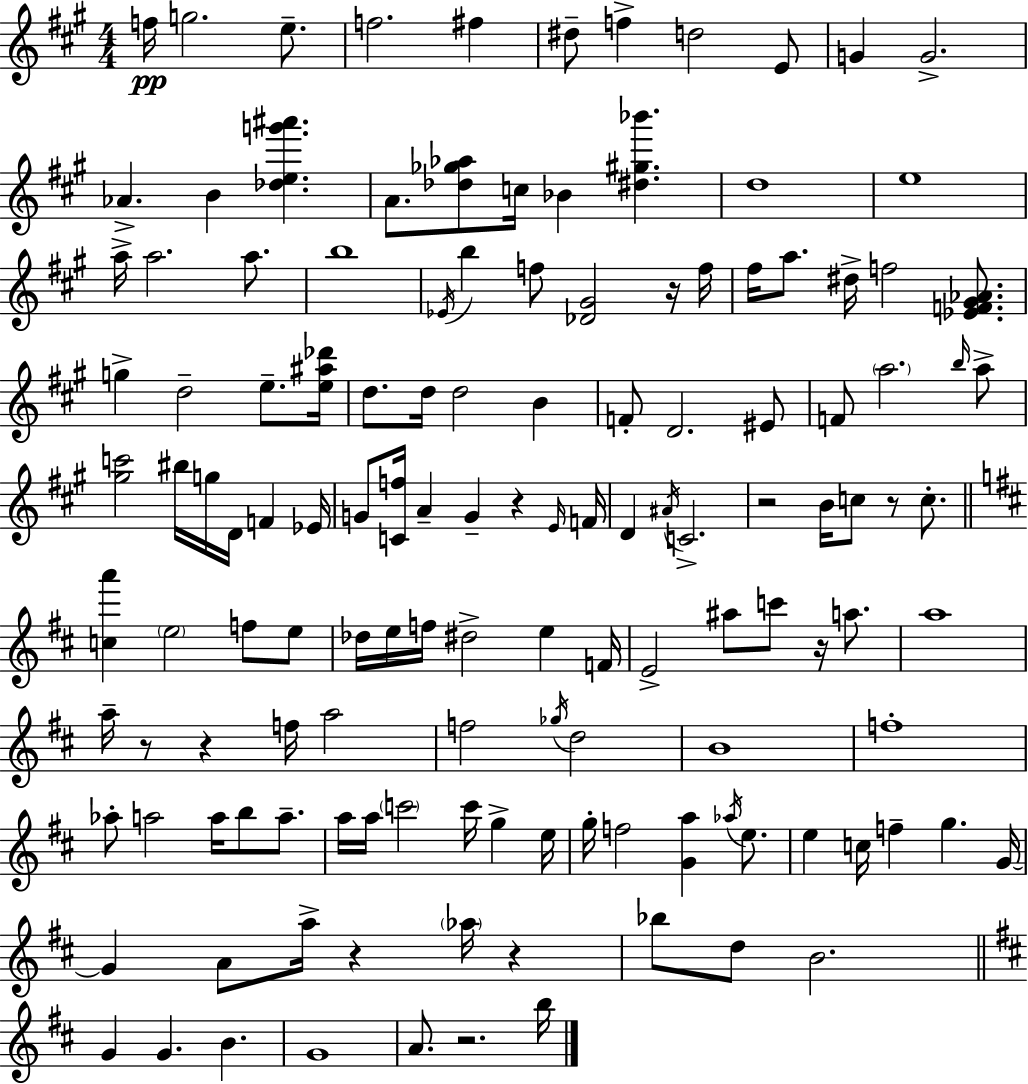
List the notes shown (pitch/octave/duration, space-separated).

F5/s G5/h. E5/e. F5/h. F#5/q D#5/e F5/q D5/h E4/e G4/q G4/h. Ab4/q. B4/q [Db5,E5,G6,A#6]/q. A4/e. [Db5,Gb5,Ab5]/e C5/s Bb4/q [D#5,G#5,Bb6]/q. D5/w E5/w A5/s A5/h. A5/e. B5/w {Eb4/s} B5/q F5/e [Db4,G#4]/h R/s F5/s F#5/s A5/e. D#5/s F5/h [Eb4,F4,G#4,Ab4]/e. G5/q D5/h E5/e. [E5,A#5,Db6]/s D5/e. D5/s D5/h B4/q F4/e D4/h. E#4/e F4/e A5/h. {B5/s} A5/e [G#5,C6]/h B#5/s G5/s D4/s F4/q Eb4/s G4/e [C4,F5]/s A4/q G4/q R/q {E4/s} F4/s D4/q {A#4/s} C4/h. R/h B4/s C5/e R/e C5/e. [C5,A6]/q E5/h F5/e E5/e Db5/s E5/s F5/s D#5/h E5/q F4/s E4/h A#5/e C6/e R/s A5/e. A5/w A5/s R/e R/q F5/s A5/h F5/h {Gb5/s} D5/h B4/w F5/w Ab5/e A5/h A5/s B5/e A5/e. A5/s A5/s C6/h C6/s G5/q E5/s G5/s F5/h [G4,A5]/q {Ab5/s} E5/e. E5/q C5/s F5/q G5/q. G4/s G4/q A4/e A5/s R/q Ab5/s R/q Bb5/e D5/e B4/h. G4/q G4/q. B4/q. G4/w A4/e. R/h. B5/s